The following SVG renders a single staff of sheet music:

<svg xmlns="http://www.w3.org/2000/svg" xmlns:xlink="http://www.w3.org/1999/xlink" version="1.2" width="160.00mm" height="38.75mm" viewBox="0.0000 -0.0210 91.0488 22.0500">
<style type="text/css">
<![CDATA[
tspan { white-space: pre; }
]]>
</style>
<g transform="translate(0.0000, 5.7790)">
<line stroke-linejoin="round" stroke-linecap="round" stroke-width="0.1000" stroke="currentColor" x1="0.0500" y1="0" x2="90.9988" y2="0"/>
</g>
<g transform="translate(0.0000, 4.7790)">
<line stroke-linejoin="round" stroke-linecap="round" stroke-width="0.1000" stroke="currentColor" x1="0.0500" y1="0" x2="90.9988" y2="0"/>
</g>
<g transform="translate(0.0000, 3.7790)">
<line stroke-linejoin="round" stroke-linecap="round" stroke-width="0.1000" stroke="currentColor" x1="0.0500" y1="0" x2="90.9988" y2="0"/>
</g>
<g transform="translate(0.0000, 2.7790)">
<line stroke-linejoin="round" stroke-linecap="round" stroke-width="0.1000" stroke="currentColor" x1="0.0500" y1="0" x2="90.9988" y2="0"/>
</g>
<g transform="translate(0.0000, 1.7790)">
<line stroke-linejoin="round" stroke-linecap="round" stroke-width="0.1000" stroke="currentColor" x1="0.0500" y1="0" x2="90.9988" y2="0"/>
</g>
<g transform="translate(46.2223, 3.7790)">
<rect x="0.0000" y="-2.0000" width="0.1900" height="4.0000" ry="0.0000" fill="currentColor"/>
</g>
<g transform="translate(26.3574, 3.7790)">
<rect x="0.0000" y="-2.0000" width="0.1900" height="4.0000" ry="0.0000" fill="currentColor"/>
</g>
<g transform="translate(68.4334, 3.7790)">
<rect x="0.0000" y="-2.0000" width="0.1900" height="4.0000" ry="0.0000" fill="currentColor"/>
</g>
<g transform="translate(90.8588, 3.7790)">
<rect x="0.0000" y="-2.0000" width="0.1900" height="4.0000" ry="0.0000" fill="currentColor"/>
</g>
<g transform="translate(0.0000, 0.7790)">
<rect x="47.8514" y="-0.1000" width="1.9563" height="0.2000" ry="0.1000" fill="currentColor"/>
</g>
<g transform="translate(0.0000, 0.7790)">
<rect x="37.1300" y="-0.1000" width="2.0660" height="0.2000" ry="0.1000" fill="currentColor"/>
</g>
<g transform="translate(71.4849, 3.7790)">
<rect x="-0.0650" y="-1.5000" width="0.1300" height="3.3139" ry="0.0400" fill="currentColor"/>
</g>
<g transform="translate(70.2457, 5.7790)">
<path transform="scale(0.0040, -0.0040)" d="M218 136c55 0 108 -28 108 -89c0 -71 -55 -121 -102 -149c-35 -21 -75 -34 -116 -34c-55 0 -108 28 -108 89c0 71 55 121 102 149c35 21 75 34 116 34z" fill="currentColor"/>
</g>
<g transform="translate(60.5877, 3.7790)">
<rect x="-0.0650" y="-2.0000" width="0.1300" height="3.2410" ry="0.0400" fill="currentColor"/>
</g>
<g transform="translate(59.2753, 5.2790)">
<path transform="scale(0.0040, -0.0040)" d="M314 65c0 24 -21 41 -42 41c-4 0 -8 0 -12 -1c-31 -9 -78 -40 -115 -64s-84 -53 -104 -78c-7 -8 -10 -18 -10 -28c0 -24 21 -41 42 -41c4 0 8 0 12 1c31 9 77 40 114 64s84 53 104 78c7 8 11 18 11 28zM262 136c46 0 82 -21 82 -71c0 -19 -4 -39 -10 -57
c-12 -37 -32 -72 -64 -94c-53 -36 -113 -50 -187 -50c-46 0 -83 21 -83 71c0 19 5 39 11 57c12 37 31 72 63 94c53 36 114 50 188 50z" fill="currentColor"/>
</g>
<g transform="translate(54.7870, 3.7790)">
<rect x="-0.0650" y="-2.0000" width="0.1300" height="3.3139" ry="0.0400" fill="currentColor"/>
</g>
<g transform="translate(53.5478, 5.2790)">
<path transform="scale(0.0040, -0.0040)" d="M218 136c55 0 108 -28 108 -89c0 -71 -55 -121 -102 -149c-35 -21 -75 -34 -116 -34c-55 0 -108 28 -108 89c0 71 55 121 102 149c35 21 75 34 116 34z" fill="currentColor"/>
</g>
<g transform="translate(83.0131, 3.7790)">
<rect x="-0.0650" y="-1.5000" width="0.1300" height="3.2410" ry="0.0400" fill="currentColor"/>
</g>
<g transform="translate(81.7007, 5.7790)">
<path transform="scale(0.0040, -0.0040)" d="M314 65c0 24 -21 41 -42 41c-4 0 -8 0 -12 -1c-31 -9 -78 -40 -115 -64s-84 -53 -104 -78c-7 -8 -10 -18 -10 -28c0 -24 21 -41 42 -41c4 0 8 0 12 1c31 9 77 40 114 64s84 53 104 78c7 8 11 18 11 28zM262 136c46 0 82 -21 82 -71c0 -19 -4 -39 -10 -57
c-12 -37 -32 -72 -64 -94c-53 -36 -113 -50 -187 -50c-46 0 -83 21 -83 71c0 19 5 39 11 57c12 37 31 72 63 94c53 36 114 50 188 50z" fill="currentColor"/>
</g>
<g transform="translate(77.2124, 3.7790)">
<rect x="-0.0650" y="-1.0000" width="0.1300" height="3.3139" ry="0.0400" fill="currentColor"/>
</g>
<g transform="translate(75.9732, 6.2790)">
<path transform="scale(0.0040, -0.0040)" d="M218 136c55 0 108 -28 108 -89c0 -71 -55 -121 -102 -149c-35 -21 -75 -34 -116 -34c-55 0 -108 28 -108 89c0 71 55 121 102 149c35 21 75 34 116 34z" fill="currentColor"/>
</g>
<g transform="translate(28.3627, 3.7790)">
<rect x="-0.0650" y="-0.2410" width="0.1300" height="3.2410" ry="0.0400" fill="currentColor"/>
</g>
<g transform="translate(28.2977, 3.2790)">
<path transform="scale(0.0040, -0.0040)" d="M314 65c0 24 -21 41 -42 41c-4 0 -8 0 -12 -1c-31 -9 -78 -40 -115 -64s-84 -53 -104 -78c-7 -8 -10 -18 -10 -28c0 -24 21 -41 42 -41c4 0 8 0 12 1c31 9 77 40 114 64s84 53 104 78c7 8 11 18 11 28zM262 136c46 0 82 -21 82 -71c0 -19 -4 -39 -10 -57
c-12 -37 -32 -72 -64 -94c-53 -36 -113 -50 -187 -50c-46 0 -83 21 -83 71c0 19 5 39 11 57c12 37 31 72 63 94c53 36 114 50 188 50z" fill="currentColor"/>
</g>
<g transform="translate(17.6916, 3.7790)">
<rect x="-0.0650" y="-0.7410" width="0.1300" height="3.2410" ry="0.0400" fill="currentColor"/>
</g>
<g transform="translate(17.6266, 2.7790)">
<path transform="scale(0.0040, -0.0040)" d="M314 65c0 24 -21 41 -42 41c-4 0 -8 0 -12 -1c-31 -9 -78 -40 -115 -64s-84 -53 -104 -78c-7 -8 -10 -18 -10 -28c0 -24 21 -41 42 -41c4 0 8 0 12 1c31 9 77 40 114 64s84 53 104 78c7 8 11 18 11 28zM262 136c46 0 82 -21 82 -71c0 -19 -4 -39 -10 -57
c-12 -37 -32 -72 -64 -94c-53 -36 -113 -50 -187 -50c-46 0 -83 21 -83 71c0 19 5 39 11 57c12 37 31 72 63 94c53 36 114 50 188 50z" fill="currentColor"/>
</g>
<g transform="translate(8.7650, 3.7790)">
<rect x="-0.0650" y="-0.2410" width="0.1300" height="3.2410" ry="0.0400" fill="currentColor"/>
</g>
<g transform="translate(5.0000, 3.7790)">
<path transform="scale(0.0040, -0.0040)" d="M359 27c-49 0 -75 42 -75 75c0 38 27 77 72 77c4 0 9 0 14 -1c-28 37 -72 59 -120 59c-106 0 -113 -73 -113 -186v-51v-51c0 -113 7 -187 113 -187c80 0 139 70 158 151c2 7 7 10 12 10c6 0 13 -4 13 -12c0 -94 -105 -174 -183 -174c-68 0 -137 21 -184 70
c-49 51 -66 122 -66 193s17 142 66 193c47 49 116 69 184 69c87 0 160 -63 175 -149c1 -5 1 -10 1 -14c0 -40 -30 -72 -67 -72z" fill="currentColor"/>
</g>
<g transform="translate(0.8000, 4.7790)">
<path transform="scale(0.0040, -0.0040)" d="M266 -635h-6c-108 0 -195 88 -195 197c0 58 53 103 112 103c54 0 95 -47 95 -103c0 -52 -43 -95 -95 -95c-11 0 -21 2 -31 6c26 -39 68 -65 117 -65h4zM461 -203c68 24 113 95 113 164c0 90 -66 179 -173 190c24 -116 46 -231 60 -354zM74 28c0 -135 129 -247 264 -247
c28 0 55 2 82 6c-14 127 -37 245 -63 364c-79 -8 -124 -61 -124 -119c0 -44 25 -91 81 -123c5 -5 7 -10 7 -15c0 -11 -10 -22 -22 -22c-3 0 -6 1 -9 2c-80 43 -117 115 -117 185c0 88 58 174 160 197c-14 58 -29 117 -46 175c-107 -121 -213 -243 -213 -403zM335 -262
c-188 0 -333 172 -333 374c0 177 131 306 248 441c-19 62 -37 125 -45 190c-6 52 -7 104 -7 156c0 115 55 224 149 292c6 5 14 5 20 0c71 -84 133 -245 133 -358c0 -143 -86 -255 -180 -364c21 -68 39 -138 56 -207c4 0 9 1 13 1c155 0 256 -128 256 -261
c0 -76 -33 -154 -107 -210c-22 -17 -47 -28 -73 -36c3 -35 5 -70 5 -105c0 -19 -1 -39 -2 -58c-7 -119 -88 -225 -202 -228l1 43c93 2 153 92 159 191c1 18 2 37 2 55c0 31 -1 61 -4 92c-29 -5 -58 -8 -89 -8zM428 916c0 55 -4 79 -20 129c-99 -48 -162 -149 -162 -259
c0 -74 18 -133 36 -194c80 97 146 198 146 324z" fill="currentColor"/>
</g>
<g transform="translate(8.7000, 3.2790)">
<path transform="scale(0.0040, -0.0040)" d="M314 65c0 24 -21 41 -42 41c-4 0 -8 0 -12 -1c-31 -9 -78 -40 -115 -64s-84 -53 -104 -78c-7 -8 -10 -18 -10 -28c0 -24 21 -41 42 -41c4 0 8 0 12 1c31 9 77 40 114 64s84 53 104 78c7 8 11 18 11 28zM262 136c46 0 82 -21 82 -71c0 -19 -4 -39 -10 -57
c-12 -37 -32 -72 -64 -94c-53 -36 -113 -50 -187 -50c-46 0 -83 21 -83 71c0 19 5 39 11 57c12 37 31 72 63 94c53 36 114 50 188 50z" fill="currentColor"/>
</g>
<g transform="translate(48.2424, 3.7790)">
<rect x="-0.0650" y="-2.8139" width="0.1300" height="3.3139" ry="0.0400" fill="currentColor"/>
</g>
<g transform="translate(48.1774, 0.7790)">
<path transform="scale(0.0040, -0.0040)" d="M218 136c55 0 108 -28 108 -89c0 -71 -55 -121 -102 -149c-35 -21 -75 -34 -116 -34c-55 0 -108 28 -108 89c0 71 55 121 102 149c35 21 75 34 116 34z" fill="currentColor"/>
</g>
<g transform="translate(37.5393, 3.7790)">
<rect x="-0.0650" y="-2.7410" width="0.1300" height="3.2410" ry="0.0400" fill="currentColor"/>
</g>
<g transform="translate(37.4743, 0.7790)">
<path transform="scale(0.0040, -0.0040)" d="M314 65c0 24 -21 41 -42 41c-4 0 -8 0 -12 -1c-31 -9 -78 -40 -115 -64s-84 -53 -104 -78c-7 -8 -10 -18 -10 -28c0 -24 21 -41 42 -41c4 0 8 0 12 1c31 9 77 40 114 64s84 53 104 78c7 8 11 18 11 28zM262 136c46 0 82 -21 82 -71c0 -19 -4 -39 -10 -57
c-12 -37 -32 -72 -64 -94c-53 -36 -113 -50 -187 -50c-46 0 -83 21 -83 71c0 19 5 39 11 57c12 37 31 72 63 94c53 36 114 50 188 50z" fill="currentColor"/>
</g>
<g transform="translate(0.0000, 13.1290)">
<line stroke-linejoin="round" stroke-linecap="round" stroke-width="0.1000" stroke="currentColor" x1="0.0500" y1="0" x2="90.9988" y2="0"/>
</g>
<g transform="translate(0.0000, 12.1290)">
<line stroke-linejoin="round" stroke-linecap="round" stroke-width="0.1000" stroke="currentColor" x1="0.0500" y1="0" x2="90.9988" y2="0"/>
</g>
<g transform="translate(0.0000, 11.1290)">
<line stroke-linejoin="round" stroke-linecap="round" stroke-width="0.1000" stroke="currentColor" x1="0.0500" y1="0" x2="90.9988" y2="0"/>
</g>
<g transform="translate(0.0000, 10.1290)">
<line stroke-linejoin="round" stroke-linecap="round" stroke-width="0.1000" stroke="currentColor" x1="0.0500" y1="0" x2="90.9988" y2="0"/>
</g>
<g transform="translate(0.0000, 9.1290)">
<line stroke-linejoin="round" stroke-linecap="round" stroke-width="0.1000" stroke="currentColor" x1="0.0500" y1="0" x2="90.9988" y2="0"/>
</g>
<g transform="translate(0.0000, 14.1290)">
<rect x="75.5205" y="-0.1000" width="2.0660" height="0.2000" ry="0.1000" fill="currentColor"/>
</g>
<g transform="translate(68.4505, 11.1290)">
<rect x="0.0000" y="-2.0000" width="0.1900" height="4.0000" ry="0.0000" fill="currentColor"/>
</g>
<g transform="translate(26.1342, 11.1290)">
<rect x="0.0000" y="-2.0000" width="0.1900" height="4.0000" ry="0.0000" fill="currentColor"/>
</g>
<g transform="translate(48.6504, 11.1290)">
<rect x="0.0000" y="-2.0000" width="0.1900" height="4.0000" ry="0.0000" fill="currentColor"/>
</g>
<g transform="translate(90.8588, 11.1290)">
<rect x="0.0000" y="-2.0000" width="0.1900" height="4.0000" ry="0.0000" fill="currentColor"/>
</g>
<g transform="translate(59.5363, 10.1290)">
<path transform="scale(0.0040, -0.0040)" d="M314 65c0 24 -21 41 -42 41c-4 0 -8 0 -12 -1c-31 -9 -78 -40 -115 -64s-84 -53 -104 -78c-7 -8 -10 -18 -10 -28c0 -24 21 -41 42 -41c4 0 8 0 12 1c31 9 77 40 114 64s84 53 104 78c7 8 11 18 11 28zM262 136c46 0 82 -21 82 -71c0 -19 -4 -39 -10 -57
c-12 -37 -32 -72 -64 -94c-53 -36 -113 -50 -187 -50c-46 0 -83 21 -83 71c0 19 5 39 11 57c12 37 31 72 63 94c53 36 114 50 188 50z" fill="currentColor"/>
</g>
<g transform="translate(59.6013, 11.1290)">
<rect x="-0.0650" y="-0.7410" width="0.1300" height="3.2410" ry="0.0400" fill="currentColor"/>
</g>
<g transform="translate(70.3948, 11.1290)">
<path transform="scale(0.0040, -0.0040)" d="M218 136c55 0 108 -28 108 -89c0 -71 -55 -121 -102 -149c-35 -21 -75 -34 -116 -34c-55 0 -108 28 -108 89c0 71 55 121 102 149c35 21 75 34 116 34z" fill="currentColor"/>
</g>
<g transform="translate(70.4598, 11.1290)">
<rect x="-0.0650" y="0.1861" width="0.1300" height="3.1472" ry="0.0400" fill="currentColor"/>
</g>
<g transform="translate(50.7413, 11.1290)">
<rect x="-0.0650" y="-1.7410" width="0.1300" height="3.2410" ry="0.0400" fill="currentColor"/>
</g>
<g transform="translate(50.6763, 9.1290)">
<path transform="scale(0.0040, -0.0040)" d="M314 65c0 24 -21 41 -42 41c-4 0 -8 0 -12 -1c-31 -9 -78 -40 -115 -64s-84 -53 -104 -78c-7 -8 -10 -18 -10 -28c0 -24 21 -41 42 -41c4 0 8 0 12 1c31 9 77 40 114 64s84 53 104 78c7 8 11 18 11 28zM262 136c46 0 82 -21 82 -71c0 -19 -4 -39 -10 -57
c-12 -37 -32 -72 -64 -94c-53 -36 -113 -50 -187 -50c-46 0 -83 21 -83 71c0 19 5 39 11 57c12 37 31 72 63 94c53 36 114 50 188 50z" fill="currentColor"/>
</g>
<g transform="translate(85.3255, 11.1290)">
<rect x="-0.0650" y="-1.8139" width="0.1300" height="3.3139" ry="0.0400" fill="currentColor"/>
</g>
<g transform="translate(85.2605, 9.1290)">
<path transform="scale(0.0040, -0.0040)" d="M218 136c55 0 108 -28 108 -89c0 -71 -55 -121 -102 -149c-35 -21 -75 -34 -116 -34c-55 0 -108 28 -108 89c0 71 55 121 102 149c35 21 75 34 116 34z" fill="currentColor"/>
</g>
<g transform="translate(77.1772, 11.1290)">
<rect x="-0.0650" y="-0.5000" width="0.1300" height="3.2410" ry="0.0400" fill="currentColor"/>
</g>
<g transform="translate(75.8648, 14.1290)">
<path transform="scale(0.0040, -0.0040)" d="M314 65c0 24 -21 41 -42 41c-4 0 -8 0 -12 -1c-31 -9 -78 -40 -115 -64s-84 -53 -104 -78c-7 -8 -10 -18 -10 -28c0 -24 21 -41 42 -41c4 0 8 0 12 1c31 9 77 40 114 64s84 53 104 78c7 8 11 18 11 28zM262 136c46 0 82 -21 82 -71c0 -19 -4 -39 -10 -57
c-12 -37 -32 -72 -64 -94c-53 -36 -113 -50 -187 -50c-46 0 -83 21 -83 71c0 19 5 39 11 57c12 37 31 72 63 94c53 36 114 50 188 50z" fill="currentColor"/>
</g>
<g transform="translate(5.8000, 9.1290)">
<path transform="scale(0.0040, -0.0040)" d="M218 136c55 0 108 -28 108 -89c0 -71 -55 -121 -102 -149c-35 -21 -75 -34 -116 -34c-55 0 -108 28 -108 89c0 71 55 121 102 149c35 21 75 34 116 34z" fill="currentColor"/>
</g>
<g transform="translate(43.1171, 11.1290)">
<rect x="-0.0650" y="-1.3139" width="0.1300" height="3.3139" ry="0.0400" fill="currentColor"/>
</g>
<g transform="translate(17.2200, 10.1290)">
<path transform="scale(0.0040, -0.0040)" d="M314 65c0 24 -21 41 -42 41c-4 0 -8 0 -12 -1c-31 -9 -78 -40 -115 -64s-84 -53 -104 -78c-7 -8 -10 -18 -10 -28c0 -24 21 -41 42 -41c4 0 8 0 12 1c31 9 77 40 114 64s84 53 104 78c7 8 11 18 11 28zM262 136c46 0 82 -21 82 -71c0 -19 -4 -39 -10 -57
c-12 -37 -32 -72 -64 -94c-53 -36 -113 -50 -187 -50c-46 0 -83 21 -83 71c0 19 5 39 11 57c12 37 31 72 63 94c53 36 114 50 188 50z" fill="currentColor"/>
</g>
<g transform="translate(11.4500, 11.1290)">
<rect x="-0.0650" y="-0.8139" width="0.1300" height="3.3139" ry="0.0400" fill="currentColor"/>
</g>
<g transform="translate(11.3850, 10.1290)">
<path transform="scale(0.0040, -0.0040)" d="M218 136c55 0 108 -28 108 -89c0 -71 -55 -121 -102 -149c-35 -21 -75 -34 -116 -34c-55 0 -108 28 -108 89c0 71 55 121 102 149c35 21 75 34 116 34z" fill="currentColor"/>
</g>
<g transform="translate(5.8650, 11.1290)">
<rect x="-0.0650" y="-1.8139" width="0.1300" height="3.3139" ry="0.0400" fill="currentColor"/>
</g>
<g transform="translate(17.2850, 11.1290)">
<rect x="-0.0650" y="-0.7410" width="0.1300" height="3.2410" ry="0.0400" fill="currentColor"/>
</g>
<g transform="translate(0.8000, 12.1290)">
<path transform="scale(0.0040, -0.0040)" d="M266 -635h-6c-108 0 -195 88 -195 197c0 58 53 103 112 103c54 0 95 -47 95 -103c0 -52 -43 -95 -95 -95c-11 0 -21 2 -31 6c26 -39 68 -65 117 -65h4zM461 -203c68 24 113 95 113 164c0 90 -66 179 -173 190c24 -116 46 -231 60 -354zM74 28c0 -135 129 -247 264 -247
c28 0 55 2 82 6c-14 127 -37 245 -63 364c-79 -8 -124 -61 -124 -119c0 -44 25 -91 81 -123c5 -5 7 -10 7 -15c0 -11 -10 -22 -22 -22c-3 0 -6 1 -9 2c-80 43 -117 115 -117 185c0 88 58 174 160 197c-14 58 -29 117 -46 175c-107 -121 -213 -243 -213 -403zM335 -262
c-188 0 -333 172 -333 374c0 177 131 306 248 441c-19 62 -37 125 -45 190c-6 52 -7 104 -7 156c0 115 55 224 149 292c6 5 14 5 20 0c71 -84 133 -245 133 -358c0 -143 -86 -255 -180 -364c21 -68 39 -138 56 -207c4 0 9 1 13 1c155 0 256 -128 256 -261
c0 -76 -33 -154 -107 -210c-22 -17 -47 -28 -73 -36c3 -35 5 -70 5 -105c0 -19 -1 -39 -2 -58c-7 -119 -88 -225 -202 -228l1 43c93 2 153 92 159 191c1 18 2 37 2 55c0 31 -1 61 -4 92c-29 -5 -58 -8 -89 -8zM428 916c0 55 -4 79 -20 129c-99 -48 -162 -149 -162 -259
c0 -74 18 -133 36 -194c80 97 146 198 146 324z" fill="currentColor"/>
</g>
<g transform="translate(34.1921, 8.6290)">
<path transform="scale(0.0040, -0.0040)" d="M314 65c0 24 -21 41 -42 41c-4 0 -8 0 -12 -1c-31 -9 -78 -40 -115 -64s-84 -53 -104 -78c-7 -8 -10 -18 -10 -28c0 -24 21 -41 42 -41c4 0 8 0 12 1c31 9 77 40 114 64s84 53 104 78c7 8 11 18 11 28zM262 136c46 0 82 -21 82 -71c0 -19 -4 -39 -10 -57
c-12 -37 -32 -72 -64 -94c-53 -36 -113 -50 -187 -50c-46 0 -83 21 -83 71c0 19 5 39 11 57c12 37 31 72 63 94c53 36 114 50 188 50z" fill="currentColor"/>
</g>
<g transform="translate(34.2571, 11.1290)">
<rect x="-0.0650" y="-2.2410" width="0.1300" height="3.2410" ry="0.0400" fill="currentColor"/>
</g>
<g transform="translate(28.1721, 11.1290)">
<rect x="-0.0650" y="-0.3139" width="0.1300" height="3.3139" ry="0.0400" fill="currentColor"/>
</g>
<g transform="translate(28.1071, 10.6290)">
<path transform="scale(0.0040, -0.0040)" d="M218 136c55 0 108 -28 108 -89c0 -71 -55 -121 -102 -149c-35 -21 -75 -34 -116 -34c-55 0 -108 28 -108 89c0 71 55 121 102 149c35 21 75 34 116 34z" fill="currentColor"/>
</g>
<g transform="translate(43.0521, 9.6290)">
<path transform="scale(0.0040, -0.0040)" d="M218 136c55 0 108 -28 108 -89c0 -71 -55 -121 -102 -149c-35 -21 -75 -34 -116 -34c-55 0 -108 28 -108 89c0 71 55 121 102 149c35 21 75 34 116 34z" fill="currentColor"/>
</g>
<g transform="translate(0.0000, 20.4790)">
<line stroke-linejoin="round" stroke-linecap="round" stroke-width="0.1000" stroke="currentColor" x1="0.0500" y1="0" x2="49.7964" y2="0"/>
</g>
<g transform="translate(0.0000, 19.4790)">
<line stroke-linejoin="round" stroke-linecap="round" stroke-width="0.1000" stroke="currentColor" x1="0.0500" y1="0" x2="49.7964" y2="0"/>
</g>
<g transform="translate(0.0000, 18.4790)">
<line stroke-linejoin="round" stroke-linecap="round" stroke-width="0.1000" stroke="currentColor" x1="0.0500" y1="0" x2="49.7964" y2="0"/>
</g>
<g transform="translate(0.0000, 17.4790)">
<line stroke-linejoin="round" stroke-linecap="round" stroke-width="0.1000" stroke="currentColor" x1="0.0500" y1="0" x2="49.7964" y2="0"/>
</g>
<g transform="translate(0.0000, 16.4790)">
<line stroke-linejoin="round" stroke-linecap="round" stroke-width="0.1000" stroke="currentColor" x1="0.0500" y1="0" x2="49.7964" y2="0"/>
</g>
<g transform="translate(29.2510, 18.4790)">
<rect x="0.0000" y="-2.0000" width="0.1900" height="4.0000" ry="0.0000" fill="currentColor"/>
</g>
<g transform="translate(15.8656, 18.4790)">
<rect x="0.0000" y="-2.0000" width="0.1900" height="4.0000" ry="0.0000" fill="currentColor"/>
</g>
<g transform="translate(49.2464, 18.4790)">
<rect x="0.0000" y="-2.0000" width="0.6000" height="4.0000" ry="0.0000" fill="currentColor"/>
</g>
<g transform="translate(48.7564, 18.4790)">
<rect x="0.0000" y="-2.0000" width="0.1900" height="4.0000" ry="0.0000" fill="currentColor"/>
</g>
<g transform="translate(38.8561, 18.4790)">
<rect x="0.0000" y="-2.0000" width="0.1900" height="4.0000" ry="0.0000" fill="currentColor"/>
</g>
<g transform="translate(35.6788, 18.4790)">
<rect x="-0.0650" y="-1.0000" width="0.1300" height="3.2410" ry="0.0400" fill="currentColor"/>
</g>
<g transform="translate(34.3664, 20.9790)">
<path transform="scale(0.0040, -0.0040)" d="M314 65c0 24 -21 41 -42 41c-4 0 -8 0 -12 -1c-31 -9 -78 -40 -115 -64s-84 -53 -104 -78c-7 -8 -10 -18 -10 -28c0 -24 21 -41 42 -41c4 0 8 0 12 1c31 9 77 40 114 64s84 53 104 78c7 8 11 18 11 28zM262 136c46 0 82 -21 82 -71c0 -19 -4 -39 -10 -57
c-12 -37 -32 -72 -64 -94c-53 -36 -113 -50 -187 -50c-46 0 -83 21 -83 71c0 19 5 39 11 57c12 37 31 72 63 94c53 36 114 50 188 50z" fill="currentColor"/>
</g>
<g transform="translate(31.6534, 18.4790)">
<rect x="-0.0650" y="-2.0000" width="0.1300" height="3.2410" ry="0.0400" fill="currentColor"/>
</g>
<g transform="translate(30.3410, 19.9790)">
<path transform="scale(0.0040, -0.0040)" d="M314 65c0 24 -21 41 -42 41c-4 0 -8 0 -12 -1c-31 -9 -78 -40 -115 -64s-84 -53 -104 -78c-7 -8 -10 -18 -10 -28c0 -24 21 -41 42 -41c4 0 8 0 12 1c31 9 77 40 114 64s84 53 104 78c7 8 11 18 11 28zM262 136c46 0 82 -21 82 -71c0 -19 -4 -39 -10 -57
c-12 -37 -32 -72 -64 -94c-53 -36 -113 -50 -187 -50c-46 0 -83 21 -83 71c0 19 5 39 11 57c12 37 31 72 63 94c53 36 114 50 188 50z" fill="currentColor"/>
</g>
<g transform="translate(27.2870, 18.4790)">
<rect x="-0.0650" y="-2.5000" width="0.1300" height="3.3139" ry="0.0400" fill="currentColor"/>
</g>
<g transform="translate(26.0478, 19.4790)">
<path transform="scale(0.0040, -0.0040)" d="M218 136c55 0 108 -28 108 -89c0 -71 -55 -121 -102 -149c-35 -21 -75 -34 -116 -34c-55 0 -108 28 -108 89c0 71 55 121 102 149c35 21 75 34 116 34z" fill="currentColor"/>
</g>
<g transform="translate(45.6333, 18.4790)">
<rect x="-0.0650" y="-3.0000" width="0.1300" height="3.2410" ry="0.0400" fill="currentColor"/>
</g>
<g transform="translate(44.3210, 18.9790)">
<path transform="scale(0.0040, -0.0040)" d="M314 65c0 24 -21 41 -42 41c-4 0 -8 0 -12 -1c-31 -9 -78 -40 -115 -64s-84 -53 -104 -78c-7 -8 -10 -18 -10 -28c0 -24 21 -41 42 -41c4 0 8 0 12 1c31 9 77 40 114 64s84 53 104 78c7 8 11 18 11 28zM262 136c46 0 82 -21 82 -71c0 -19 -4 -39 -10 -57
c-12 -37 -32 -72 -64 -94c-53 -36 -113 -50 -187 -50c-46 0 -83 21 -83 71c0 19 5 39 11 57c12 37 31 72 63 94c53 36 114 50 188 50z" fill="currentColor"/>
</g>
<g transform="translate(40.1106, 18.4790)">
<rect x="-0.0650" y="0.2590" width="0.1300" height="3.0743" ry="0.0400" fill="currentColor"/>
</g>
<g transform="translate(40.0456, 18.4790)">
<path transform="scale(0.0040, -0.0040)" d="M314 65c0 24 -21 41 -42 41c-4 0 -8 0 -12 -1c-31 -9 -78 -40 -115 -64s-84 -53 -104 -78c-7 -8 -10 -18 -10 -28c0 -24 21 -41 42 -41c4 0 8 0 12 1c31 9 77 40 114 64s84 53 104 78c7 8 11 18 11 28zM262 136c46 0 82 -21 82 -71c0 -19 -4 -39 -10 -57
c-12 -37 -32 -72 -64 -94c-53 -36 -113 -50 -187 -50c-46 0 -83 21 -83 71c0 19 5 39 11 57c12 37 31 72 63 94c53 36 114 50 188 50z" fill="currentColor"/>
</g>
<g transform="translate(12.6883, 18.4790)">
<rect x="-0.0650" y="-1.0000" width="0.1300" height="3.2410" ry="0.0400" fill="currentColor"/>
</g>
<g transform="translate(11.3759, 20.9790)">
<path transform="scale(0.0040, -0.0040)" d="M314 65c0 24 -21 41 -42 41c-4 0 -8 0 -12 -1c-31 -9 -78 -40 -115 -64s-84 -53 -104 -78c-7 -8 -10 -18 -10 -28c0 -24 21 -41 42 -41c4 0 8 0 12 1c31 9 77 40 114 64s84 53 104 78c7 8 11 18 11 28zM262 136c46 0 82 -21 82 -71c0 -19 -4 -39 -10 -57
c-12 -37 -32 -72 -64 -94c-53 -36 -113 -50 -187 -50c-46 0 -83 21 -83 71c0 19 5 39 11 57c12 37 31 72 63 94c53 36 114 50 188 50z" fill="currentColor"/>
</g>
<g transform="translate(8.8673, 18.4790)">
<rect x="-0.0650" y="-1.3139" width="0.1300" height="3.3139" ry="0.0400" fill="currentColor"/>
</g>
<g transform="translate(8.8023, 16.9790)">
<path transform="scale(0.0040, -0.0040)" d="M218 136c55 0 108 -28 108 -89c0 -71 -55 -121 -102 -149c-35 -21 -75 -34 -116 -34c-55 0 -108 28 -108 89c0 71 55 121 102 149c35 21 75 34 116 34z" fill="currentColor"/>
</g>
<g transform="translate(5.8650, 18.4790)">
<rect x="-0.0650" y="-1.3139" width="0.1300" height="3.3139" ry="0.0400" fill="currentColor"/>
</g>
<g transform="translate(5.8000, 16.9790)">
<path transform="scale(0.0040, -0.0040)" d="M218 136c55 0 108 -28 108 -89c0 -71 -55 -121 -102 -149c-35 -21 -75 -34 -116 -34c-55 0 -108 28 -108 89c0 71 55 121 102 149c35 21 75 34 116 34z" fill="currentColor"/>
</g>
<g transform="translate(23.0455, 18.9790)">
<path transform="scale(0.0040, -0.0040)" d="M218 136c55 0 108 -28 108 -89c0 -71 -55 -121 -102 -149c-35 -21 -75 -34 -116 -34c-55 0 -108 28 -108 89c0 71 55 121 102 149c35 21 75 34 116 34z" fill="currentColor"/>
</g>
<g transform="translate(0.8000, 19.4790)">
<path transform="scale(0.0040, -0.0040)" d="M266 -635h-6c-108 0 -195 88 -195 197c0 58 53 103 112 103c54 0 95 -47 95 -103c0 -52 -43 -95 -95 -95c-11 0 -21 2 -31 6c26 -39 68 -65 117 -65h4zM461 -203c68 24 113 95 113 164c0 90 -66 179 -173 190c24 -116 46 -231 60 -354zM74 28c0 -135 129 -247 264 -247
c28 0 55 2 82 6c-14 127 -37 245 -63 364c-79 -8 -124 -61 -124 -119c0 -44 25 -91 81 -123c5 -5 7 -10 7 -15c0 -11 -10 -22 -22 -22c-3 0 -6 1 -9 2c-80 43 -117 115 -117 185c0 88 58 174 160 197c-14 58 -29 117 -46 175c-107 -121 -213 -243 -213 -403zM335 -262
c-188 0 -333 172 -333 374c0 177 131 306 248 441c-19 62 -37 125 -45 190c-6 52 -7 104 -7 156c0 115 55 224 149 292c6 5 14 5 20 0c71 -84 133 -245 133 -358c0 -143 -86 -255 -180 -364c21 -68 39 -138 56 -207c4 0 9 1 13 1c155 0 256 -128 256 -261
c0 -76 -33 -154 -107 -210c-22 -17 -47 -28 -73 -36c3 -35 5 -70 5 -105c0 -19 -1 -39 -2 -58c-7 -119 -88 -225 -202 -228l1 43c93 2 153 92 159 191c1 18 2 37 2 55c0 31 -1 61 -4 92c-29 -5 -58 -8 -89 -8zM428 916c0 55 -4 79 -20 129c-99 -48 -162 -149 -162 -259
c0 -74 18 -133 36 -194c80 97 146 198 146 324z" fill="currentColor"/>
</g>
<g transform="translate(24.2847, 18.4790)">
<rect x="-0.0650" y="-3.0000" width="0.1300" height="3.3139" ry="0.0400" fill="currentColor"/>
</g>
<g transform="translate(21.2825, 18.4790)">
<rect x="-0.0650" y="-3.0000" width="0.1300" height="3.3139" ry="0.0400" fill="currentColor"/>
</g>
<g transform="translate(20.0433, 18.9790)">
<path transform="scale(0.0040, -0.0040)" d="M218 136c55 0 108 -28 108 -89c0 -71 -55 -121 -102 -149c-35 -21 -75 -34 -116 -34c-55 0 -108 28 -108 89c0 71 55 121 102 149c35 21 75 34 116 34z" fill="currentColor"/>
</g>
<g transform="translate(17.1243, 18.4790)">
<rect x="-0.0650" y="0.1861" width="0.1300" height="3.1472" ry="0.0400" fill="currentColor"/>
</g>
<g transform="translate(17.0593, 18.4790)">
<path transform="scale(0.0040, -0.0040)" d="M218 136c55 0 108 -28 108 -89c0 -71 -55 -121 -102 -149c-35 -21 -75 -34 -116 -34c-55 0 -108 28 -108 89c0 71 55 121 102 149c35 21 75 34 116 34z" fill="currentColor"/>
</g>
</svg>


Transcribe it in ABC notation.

X:1
T:
M:C
L:1/8
K:C
c4 d4 | c4 a4 | a2 F2 F4 | E2 D2 E4 |
f2 d2 d4 | c2 g4 e2 | f4 d4 | B2 C4 f2 |
e2 e2 D4 | B2 A2 A2 G2 | F4 D4 | B4 A4 |]